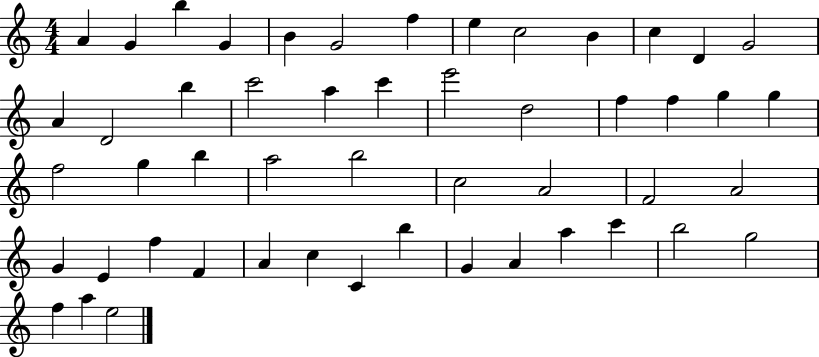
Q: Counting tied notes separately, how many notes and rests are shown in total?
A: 51